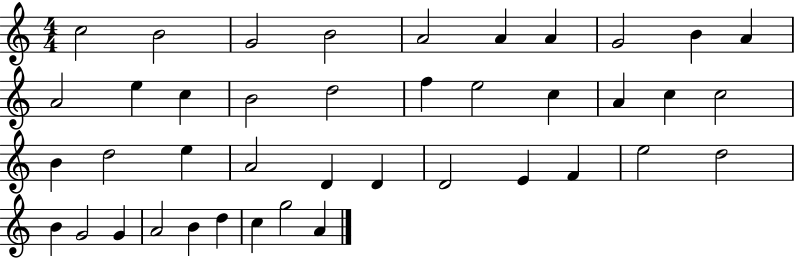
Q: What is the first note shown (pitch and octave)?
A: C5